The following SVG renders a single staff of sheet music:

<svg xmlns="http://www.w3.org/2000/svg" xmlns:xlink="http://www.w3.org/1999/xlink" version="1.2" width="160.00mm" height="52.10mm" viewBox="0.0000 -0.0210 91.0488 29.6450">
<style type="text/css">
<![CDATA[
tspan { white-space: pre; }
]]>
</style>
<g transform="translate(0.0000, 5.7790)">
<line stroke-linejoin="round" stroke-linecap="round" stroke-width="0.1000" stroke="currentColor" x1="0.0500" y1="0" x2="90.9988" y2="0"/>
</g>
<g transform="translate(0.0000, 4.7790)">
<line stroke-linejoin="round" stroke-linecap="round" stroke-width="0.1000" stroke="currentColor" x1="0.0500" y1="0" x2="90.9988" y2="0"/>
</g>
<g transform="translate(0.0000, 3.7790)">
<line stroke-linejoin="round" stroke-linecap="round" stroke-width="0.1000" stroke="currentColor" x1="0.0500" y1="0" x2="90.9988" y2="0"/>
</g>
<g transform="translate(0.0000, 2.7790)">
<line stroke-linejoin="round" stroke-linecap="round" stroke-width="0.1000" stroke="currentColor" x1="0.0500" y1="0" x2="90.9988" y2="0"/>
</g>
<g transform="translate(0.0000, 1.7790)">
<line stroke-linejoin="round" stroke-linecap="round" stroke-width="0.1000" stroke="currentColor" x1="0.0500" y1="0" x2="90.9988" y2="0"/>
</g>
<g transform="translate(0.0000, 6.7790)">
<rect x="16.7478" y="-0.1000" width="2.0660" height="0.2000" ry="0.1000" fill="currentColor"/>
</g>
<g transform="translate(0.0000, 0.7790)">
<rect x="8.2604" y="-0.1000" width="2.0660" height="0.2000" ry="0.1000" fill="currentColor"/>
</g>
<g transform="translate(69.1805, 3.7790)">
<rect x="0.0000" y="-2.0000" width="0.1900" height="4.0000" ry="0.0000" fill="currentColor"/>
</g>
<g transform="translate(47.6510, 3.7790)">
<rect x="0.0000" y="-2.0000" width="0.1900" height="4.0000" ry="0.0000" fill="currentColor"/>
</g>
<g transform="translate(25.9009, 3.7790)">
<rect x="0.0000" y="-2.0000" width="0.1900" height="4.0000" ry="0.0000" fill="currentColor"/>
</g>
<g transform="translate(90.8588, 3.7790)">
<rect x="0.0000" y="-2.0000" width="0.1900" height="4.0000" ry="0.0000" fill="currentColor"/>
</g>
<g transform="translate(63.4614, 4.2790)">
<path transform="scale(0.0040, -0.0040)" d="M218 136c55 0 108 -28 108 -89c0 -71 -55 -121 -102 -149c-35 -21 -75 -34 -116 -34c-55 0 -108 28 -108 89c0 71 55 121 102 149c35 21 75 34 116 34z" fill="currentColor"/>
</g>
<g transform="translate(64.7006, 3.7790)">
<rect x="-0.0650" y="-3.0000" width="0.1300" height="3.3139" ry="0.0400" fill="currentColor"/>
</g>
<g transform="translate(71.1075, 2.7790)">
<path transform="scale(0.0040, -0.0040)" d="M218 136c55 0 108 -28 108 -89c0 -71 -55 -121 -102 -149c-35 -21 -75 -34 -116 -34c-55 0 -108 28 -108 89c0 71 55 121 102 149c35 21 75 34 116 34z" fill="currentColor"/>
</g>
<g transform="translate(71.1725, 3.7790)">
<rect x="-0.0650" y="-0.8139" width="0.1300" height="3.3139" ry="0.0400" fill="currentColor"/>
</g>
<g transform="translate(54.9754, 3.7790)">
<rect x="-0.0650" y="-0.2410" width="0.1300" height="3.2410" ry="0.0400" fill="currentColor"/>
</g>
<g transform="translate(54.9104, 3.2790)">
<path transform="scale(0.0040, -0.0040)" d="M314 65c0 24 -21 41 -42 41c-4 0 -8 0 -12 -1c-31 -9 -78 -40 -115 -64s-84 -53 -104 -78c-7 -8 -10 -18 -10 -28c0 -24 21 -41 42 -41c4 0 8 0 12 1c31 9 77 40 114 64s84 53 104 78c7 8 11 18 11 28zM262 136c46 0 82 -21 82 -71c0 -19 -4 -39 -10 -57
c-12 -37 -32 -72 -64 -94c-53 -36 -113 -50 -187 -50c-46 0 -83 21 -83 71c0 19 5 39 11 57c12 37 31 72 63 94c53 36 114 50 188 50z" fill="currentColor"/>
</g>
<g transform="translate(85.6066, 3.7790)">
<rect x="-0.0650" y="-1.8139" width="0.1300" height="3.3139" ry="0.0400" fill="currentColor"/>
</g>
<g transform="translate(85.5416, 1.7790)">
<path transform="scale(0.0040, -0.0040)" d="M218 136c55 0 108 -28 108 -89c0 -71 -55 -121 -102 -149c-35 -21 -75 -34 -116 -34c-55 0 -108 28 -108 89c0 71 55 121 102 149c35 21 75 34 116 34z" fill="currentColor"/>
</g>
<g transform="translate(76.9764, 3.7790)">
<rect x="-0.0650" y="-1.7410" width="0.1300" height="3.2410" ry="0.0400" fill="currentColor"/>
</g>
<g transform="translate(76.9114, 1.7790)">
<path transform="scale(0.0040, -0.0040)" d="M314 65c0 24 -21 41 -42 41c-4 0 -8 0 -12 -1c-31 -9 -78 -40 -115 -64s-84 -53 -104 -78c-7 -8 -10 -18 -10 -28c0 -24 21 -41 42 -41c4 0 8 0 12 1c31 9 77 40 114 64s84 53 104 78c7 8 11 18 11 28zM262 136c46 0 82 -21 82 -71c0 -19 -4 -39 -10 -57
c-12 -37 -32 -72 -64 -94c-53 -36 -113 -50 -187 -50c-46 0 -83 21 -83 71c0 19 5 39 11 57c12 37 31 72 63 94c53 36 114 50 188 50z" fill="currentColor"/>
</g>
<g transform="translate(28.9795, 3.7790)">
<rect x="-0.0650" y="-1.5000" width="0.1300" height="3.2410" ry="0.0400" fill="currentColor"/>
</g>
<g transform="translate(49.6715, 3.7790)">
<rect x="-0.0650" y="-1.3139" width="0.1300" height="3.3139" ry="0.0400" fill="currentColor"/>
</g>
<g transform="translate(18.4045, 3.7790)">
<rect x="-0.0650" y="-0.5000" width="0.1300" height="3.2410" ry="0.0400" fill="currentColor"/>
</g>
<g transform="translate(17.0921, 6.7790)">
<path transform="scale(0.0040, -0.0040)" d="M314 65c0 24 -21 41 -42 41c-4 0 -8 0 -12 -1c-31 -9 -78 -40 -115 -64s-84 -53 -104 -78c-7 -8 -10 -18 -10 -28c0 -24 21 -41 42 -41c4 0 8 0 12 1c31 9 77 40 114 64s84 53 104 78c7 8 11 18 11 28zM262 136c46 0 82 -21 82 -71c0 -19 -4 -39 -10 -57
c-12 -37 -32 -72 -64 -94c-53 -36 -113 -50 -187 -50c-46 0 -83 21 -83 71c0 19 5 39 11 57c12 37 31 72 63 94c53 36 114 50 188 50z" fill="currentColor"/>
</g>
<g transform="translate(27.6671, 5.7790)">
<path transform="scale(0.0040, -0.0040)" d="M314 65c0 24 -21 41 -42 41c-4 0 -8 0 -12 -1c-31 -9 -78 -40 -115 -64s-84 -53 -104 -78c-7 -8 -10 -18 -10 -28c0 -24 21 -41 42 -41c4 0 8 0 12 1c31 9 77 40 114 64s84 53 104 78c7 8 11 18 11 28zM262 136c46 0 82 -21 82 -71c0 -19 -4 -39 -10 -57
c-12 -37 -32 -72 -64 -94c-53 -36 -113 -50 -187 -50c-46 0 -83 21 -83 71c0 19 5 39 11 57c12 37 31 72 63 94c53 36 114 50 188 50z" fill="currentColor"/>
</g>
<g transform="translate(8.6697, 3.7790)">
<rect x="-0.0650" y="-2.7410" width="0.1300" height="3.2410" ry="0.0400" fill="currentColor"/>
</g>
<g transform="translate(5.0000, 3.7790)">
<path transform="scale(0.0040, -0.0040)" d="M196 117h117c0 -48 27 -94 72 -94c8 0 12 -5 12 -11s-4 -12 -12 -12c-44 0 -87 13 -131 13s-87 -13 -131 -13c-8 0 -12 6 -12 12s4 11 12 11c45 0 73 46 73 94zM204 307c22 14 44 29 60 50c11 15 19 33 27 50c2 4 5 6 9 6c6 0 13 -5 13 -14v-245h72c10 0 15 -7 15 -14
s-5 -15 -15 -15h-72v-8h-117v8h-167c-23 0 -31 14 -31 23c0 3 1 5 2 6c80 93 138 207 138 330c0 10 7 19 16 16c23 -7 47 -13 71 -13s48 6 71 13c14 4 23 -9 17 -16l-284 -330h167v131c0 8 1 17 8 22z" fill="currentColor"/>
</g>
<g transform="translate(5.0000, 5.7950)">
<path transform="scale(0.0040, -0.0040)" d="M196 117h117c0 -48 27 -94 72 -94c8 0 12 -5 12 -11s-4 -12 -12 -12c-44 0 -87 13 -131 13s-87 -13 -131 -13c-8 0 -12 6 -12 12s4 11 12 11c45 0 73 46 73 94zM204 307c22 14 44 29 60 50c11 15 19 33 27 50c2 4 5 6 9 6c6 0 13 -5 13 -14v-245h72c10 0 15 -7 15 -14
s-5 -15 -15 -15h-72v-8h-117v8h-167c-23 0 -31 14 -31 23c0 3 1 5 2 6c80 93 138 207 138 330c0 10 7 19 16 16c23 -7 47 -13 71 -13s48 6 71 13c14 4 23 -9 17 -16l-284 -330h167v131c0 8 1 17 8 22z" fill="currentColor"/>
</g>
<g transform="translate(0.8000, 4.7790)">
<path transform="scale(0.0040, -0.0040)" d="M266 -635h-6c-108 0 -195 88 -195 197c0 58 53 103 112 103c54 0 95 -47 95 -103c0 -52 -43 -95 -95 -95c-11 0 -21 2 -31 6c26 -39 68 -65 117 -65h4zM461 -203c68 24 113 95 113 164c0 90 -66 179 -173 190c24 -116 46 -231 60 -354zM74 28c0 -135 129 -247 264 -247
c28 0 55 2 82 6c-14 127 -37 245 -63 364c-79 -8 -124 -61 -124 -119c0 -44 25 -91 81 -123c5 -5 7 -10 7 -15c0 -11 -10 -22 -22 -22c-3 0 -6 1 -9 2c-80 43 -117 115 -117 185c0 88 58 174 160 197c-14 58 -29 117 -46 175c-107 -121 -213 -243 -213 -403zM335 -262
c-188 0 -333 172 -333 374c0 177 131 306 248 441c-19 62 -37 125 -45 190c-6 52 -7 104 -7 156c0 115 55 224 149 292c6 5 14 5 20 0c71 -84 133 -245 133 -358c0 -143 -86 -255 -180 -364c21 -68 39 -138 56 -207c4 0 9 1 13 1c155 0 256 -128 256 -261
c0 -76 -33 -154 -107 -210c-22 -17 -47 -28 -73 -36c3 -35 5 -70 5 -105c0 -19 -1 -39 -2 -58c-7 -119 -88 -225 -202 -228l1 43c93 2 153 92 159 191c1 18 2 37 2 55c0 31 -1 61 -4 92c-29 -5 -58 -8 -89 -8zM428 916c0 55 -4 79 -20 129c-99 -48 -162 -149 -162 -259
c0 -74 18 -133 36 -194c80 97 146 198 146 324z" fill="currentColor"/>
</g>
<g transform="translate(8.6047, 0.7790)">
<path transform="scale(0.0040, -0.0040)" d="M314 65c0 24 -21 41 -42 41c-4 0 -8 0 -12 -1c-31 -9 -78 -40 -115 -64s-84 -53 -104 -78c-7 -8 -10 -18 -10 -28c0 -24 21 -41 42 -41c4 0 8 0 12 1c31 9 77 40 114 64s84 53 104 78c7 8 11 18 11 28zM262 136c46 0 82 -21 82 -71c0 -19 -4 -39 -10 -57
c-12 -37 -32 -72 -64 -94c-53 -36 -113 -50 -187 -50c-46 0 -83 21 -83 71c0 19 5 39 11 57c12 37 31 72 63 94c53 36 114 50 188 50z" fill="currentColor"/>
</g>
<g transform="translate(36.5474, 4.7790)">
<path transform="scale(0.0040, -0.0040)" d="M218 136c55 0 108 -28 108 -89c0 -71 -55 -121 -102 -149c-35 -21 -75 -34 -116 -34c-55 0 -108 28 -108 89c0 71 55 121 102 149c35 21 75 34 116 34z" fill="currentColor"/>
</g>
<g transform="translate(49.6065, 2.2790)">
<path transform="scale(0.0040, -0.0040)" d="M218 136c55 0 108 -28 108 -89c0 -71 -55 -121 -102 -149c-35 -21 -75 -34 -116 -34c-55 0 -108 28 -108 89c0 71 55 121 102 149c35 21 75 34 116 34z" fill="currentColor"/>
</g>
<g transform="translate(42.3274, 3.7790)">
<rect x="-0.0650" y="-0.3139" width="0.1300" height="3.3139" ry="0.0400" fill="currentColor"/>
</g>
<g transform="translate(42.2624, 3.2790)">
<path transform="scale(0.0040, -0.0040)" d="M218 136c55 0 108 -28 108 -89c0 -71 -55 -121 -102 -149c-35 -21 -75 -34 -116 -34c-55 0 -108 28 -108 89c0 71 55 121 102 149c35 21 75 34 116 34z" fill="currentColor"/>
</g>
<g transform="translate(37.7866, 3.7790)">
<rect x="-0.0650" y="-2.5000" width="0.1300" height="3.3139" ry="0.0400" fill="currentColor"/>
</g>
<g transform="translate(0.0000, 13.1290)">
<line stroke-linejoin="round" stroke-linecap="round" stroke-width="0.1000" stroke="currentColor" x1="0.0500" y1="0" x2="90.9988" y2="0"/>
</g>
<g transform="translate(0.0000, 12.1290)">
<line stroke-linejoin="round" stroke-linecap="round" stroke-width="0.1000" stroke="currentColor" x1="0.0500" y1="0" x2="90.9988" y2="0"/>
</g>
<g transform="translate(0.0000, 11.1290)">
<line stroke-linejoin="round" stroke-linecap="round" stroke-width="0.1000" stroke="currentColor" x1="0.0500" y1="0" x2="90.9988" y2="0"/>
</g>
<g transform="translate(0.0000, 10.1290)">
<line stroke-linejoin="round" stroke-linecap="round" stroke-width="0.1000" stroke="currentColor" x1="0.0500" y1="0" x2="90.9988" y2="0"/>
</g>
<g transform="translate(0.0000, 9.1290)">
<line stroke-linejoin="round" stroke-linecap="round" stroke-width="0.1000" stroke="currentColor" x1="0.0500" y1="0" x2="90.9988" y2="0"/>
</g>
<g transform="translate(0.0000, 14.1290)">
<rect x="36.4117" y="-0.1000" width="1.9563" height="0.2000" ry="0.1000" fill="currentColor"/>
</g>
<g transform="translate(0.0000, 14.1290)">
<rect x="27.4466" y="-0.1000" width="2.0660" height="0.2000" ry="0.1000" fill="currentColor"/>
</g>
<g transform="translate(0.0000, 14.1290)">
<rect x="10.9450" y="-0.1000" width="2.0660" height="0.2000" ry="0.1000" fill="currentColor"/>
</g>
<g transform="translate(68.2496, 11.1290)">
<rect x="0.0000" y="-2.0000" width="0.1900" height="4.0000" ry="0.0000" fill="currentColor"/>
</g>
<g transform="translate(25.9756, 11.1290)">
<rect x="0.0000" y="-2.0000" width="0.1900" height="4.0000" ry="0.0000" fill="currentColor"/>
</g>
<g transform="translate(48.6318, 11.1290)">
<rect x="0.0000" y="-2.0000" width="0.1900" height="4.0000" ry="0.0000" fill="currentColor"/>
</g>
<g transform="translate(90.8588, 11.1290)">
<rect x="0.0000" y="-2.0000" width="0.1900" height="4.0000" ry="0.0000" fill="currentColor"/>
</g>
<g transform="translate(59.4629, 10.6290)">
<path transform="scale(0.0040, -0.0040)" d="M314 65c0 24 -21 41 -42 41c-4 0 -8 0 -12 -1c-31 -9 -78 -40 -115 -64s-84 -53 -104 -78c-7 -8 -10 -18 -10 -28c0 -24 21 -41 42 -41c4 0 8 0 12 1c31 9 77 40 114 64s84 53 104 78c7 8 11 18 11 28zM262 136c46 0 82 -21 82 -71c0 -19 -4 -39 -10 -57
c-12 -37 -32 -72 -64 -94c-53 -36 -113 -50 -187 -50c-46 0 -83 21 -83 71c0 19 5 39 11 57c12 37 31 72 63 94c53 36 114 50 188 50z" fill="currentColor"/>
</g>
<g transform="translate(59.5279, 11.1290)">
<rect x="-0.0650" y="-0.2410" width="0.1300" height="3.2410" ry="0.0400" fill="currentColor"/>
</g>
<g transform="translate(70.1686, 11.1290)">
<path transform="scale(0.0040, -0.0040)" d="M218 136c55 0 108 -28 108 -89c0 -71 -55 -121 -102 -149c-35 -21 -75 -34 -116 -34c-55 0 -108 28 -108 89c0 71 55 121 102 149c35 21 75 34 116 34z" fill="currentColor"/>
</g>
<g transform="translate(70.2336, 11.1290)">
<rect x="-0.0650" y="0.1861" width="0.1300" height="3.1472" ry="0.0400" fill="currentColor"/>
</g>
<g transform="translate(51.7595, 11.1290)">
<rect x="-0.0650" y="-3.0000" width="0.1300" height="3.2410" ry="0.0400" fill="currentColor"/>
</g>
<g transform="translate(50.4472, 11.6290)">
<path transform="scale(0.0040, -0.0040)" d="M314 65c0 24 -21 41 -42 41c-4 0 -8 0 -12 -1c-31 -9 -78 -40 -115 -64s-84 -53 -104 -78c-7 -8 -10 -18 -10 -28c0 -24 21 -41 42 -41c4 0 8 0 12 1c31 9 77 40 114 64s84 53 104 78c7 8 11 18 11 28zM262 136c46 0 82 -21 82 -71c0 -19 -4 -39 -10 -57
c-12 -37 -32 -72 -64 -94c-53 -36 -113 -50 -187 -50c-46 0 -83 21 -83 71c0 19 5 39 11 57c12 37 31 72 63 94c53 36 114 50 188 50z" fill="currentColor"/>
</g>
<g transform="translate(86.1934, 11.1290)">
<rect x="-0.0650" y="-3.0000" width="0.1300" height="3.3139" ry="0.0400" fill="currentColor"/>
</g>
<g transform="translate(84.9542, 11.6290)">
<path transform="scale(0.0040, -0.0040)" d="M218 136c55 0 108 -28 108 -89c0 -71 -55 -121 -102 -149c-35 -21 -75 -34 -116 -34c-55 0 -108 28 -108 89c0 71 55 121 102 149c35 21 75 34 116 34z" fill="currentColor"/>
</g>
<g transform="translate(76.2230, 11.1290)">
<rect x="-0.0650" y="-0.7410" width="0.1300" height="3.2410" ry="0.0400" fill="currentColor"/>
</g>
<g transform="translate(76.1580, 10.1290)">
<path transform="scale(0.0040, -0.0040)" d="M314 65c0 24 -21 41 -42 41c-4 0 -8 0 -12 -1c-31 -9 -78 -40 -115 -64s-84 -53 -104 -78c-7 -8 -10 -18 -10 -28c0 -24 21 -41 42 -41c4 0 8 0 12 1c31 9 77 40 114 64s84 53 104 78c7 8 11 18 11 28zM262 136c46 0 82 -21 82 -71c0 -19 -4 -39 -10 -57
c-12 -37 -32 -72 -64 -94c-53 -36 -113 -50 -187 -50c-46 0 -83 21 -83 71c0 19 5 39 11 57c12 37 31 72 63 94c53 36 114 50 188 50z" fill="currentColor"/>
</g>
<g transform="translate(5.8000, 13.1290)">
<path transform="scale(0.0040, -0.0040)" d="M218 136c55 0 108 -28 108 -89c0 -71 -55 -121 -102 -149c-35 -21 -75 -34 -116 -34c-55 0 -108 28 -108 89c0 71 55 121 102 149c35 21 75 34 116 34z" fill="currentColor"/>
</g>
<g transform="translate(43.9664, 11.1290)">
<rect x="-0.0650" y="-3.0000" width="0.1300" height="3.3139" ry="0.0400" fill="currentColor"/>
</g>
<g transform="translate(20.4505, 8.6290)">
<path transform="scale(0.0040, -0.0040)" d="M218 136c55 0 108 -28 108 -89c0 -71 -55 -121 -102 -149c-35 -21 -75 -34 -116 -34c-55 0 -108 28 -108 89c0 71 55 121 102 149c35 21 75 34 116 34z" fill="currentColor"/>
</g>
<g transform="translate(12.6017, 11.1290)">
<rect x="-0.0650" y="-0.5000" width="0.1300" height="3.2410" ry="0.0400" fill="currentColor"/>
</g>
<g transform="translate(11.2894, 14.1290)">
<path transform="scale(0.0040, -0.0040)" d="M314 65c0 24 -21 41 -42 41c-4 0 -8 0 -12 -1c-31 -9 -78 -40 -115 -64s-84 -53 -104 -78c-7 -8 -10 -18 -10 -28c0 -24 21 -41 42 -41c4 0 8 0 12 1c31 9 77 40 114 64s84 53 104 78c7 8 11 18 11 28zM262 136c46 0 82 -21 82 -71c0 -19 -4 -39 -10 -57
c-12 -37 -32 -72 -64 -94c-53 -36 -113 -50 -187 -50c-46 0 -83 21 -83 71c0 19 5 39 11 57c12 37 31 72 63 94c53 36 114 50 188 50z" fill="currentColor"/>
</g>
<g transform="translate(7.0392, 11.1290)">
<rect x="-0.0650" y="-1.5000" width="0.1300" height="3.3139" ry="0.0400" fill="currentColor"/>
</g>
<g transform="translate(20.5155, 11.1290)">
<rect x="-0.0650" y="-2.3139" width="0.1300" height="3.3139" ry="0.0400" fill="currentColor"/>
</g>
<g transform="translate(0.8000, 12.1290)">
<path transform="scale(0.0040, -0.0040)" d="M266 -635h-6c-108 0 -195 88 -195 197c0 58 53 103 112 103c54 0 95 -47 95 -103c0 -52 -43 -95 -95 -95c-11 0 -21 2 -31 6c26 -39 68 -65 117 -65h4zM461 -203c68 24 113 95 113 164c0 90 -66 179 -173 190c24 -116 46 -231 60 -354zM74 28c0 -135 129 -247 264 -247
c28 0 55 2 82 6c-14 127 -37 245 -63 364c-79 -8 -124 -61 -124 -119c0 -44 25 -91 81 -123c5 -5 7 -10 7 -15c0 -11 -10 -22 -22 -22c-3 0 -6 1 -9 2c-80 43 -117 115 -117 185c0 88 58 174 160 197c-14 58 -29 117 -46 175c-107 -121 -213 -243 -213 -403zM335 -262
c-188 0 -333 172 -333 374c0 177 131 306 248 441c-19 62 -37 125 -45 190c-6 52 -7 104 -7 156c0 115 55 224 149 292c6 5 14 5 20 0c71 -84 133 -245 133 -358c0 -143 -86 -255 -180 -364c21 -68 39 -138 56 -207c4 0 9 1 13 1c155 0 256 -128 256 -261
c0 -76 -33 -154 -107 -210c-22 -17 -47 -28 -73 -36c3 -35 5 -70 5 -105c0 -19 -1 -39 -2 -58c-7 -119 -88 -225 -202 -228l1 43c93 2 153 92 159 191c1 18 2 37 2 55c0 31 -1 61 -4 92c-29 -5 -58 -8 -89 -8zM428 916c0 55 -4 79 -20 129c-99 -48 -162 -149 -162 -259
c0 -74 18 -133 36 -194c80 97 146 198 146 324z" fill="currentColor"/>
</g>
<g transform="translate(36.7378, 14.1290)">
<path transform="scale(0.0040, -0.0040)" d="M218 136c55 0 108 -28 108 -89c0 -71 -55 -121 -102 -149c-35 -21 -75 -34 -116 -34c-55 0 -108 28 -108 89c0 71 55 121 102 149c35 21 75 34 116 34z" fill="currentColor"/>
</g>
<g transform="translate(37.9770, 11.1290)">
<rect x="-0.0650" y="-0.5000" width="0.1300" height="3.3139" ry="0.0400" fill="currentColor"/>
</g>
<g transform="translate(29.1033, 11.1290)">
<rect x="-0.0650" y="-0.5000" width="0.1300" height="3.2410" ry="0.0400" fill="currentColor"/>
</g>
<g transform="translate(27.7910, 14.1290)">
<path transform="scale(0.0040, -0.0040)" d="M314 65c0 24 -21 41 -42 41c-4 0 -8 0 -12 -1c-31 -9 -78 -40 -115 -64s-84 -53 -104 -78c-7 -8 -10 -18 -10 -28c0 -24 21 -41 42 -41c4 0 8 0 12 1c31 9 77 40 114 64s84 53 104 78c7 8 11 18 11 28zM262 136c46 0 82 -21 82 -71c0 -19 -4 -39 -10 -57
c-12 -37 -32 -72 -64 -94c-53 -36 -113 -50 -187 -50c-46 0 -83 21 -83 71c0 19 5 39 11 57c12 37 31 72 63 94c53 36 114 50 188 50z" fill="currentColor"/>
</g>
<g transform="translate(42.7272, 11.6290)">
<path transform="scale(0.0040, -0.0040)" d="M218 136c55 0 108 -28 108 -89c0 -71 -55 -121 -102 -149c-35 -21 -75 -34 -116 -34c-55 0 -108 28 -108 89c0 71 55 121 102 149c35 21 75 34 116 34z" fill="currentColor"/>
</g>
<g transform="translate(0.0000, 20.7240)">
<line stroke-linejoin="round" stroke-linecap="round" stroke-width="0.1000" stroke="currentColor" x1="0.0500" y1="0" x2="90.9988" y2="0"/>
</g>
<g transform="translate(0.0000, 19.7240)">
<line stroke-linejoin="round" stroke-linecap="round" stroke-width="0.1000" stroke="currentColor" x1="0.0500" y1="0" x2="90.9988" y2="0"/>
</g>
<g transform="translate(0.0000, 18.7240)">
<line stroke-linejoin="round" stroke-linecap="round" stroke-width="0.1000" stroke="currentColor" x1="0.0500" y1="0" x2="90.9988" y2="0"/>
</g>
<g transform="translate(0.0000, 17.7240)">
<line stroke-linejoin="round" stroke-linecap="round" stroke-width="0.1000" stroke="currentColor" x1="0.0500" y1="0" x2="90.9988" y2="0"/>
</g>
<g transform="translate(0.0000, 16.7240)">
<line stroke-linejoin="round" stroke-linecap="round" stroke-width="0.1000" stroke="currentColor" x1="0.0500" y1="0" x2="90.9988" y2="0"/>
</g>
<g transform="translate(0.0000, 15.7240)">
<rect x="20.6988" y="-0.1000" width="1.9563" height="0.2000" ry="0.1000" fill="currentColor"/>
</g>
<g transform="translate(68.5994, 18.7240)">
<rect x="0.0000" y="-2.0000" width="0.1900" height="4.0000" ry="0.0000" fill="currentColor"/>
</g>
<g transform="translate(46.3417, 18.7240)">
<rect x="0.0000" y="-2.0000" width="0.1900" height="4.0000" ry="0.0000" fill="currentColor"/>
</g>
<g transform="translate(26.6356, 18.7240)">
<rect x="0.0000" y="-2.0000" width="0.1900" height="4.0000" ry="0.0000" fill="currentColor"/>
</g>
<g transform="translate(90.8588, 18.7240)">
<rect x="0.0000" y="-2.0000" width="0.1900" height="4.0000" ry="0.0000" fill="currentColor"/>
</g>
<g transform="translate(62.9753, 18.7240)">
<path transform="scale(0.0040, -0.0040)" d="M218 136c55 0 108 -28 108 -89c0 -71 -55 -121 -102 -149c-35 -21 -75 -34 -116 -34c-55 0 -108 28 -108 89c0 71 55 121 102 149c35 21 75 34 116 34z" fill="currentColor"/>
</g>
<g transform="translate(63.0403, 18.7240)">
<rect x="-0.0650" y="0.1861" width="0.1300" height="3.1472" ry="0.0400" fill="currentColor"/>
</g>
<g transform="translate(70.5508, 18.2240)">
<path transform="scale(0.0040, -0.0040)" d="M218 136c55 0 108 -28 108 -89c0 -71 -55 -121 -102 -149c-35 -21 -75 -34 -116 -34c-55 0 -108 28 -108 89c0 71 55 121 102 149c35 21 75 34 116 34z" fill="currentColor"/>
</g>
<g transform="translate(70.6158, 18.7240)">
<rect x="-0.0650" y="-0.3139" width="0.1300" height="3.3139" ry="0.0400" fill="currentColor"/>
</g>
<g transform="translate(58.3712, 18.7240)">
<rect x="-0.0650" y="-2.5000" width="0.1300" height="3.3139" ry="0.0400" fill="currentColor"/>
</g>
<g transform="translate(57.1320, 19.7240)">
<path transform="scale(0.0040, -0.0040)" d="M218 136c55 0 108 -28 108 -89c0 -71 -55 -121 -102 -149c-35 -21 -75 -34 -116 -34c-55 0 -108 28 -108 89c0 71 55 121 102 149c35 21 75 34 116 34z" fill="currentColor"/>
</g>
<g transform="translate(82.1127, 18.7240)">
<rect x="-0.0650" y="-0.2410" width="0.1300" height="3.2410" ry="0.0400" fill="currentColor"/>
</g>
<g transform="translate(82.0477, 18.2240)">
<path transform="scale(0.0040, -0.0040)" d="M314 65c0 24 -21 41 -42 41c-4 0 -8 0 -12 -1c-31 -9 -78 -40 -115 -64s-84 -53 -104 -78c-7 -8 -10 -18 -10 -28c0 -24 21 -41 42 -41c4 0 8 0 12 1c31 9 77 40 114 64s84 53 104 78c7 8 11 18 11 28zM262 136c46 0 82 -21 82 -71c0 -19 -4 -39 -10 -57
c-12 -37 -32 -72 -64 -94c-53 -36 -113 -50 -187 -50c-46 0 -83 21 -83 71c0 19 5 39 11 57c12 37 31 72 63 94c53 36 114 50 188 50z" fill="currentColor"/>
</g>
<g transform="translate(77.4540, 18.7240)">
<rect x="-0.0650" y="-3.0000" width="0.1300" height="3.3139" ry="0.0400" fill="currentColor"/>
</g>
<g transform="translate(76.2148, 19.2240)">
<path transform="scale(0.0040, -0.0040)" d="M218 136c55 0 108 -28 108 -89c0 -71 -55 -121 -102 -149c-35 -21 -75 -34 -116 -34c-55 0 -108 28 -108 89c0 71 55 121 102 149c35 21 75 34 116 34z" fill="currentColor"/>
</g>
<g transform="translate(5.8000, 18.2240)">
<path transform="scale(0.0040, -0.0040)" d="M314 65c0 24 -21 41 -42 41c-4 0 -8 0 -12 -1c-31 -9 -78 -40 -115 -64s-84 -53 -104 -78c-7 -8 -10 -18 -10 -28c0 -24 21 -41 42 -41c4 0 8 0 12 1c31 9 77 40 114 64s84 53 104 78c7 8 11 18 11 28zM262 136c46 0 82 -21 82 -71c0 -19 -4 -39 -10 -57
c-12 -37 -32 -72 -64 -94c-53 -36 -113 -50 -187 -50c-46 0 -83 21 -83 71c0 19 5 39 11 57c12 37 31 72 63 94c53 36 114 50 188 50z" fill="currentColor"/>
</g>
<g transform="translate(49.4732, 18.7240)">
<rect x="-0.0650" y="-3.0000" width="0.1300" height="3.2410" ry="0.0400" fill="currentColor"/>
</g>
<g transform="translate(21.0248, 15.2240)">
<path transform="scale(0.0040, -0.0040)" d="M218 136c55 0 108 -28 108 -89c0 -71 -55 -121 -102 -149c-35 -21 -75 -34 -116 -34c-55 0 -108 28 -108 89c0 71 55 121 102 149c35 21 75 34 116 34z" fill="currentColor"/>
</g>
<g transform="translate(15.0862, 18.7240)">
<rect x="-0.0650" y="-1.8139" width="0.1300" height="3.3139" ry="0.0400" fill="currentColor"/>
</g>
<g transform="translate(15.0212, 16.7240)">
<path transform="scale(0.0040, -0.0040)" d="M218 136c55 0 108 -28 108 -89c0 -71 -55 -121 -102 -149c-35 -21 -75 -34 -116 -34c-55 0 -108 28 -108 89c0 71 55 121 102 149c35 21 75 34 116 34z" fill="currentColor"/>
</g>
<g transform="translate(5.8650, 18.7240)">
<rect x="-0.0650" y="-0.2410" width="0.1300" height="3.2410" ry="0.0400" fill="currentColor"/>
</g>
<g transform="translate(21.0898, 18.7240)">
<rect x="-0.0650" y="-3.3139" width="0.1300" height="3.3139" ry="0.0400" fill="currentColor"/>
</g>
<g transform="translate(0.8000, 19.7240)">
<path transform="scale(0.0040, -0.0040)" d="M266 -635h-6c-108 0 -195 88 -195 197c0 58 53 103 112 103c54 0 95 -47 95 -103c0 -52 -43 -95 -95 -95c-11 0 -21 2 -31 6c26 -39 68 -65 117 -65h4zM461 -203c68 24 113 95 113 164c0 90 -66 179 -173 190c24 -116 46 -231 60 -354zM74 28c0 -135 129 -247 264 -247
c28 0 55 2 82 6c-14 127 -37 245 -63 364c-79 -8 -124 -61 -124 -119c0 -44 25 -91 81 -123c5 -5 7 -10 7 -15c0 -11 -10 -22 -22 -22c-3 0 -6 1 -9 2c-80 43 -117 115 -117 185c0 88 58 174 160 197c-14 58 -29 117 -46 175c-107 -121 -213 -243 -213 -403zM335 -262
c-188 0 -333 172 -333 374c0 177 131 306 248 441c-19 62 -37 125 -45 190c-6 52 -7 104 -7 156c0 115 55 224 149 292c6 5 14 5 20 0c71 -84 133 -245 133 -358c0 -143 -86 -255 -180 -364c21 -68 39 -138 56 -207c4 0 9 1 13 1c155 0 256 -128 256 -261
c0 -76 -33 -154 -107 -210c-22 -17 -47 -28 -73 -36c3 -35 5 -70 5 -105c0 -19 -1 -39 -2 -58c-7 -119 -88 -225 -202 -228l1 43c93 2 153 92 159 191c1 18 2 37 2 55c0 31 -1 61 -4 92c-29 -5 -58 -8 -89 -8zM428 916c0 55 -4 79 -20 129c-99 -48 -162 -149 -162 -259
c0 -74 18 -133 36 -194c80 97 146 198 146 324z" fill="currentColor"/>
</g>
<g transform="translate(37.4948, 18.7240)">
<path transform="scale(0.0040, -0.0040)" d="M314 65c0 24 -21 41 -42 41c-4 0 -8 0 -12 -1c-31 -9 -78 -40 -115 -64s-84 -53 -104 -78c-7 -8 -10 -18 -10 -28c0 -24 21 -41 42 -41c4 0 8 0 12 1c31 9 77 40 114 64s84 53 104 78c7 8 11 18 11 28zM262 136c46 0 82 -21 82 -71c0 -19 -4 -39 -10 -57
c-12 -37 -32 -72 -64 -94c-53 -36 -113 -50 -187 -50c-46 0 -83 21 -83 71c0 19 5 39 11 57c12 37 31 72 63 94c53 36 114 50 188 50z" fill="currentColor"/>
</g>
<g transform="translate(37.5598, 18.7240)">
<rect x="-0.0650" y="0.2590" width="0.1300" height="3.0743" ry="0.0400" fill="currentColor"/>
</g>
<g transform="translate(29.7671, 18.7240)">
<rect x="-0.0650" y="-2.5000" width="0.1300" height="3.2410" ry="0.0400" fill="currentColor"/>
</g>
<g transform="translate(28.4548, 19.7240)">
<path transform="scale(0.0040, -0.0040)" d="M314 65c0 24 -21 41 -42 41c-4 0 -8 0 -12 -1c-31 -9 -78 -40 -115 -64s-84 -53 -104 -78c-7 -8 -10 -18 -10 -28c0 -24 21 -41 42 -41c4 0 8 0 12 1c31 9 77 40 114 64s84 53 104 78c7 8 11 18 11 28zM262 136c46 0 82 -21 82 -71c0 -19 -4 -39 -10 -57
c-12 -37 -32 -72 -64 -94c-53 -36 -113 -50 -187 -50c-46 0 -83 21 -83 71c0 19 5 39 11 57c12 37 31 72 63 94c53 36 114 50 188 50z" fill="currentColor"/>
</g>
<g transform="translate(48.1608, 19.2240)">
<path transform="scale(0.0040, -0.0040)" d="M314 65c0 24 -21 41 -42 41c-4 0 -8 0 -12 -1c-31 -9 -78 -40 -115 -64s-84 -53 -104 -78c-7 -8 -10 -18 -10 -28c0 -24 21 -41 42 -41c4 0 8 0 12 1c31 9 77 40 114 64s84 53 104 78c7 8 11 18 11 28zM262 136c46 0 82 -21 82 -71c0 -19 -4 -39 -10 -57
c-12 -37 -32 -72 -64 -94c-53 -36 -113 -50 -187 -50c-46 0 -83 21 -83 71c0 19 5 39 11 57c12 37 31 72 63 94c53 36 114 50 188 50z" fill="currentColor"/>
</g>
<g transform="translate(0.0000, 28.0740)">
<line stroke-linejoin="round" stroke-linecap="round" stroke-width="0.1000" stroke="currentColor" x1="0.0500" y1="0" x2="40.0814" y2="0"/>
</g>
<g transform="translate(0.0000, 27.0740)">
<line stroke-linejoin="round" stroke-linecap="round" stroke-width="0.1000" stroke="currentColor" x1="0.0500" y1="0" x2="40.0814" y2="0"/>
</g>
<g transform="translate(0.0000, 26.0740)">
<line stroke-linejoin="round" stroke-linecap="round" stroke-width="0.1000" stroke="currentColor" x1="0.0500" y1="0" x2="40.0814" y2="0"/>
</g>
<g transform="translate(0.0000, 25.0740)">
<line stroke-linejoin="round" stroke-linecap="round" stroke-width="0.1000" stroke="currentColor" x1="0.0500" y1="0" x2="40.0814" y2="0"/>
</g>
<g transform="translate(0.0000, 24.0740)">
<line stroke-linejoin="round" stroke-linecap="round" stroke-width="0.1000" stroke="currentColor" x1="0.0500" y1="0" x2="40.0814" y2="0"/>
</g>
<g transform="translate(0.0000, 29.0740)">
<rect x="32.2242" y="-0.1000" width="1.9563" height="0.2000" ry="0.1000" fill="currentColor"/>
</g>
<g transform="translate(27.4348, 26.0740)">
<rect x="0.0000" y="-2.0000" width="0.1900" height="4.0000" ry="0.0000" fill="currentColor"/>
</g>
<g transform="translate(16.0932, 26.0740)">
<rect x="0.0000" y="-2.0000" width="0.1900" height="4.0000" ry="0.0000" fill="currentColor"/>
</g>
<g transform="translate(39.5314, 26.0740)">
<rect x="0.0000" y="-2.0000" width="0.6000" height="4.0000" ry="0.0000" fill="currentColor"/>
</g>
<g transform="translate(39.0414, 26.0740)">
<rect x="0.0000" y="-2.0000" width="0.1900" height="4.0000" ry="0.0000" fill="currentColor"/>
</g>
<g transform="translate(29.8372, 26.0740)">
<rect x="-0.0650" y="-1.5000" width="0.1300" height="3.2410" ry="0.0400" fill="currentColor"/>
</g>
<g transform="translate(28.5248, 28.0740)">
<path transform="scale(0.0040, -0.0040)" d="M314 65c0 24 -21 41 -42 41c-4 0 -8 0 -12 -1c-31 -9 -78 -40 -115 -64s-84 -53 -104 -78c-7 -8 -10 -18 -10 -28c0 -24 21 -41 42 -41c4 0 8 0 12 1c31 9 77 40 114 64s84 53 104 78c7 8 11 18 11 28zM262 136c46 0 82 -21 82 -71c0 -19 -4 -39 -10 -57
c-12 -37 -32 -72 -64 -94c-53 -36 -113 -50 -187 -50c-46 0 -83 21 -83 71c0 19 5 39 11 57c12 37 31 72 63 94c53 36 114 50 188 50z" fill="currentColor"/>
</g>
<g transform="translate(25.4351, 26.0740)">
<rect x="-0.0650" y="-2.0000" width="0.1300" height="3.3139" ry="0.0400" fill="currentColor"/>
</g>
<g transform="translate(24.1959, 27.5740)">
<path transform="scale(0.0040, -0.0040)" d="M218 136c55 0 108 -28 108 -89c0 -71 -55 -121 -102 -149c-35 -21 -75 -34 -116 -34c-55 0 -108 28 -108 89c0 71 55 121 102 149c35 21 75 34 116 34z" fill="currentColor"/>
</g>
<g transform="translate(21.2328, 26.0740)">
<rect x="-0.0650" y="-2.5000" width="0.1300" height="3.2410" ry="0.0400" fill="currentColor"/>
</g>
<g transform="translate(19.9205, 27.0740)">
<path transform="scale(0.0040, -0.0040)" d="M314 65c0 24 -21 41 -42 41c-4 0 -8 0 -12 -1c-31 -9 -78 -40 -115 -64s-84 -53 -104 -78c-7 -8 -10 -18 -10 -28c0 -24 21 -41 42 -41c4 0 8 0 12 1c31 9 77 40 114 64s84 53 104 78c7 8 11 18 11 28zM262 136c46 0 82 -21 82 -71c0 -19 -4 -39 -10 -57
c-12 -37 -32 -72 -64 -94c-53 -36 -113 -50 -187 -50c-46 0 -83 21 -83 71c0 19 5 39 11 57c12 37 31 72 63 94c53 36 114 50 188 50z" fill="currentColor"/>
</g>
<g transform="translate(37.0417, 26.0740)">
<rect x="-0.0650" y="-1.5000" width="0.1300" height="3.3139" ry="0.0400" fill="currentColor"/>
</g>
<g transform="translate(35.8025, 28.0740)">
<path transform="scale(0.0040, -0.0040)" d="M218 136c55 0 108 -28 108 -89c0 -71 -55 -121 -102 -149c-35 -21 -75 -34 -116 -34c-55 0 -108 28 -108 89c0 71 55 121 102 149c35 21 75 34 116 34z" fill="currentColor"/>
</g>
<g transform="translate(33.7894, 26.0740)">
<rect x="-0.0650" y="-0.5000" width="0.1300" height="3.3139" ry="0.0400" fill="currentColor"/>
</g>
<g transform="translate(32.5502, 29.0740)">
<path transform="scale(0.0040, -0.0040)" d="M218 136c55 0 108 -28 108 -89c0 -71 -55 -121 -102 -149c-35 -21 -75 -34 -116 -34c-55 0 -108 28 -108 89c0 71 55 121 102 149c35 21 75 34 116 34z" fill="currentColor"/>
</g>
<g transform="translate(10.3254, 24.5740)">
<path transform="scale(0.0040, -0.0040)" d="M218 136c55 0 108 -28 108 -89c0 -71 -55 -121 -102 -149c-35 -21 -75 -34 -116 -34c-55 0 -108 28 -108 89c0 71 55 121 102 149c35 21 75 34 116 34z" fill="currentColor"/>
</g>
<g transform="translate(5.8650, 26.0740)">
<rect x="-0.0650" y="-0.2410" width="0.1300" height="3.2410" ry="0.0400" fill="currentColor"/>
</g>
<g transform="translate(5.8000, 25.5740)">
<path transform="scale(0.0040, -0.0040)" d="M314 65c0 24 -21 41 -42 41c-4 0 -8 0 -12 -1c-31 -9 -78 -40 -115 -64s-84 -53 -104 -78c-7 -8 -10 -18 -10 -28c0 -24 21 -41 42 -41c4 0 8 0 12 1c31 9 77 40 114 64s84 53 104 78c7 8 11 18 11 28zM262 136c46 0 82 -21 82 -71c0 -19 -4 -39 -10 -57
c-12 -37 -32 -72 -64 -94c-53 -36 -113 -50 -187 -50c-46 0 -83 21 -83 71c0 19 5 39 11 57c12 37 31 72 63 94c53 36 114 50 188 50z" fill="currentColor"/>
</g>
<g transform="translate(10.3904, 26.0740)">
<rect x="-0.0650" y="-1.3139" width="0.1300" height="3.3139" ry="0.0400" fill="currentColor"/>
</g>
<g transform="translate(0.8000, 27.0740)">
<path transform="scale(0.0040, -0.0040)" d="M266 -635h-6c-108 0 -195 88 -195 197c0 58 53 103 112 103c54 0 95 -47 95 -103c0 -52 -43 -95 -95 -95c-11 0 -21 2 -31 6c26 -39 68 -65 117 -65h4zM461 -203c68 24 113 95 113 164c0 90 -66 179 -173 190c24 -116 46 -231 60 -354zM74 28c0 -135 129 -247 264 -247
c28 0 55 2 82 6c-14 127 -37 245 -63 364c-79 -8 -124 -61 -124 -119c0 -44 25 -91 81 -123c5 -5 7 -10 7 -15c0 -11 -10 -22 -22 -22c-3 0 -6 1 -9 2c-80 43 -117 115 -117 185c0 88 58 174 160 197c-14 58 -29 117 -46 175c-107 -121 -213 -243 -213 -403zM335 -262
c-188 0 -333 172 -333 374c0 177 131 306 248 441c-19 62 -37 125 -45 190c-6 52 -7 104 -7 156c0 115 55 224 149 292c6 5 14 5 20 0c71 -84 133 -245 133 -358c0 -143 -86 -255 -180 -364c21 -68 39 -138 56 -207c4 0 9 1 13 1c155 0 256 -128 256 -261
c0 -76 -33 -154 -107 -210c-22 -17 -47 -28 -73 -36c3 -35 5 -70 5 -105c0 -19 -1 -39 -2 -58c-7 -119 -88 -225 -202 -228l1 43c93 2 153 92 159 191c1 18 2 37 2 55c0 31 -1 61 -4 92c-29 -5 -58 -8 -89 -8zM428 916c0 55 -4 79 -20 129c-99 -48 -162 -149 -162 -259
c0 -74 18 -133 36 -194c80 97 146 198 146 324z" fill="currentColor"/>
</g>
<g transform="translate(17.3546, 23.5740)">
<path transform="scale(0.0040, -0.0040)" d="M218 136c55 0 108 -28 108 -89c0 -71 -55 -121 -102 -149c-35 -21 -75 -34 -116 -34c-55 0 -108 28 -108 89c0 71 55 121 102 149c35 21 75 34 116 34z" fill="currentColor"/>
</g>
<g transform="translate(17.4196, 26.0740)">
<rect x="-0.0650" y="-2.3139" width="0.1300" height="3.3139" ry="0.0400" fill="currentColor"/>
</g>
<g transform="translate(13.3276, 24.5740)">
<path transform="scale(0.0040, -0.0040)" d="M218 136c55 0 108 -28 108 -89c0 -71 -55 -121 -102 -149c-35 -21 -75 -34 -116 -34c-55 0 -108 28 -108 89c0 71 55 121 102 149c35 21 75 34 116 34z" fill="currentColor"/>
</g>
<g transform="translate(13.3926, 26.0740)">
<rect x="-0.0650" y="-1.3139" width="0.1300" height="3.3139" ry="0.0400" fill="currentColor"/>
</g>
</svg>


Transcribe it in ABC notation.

X:1
T:
M:4/4
L:1/8
K:C
a4 C4 | E4 G2 c2 | e2 c4 A2 | d2 f4 f2 |
E2 C4 g2 | C4 C2 A2 | A4 c4 | B2 d4 A2 |
c4 f2 b2 | G4 B4 | A4 G2 B2 | c2 A2 c4 |
c4 e2 e2 | g2 G4 F2 | E4 C2 E2 |]